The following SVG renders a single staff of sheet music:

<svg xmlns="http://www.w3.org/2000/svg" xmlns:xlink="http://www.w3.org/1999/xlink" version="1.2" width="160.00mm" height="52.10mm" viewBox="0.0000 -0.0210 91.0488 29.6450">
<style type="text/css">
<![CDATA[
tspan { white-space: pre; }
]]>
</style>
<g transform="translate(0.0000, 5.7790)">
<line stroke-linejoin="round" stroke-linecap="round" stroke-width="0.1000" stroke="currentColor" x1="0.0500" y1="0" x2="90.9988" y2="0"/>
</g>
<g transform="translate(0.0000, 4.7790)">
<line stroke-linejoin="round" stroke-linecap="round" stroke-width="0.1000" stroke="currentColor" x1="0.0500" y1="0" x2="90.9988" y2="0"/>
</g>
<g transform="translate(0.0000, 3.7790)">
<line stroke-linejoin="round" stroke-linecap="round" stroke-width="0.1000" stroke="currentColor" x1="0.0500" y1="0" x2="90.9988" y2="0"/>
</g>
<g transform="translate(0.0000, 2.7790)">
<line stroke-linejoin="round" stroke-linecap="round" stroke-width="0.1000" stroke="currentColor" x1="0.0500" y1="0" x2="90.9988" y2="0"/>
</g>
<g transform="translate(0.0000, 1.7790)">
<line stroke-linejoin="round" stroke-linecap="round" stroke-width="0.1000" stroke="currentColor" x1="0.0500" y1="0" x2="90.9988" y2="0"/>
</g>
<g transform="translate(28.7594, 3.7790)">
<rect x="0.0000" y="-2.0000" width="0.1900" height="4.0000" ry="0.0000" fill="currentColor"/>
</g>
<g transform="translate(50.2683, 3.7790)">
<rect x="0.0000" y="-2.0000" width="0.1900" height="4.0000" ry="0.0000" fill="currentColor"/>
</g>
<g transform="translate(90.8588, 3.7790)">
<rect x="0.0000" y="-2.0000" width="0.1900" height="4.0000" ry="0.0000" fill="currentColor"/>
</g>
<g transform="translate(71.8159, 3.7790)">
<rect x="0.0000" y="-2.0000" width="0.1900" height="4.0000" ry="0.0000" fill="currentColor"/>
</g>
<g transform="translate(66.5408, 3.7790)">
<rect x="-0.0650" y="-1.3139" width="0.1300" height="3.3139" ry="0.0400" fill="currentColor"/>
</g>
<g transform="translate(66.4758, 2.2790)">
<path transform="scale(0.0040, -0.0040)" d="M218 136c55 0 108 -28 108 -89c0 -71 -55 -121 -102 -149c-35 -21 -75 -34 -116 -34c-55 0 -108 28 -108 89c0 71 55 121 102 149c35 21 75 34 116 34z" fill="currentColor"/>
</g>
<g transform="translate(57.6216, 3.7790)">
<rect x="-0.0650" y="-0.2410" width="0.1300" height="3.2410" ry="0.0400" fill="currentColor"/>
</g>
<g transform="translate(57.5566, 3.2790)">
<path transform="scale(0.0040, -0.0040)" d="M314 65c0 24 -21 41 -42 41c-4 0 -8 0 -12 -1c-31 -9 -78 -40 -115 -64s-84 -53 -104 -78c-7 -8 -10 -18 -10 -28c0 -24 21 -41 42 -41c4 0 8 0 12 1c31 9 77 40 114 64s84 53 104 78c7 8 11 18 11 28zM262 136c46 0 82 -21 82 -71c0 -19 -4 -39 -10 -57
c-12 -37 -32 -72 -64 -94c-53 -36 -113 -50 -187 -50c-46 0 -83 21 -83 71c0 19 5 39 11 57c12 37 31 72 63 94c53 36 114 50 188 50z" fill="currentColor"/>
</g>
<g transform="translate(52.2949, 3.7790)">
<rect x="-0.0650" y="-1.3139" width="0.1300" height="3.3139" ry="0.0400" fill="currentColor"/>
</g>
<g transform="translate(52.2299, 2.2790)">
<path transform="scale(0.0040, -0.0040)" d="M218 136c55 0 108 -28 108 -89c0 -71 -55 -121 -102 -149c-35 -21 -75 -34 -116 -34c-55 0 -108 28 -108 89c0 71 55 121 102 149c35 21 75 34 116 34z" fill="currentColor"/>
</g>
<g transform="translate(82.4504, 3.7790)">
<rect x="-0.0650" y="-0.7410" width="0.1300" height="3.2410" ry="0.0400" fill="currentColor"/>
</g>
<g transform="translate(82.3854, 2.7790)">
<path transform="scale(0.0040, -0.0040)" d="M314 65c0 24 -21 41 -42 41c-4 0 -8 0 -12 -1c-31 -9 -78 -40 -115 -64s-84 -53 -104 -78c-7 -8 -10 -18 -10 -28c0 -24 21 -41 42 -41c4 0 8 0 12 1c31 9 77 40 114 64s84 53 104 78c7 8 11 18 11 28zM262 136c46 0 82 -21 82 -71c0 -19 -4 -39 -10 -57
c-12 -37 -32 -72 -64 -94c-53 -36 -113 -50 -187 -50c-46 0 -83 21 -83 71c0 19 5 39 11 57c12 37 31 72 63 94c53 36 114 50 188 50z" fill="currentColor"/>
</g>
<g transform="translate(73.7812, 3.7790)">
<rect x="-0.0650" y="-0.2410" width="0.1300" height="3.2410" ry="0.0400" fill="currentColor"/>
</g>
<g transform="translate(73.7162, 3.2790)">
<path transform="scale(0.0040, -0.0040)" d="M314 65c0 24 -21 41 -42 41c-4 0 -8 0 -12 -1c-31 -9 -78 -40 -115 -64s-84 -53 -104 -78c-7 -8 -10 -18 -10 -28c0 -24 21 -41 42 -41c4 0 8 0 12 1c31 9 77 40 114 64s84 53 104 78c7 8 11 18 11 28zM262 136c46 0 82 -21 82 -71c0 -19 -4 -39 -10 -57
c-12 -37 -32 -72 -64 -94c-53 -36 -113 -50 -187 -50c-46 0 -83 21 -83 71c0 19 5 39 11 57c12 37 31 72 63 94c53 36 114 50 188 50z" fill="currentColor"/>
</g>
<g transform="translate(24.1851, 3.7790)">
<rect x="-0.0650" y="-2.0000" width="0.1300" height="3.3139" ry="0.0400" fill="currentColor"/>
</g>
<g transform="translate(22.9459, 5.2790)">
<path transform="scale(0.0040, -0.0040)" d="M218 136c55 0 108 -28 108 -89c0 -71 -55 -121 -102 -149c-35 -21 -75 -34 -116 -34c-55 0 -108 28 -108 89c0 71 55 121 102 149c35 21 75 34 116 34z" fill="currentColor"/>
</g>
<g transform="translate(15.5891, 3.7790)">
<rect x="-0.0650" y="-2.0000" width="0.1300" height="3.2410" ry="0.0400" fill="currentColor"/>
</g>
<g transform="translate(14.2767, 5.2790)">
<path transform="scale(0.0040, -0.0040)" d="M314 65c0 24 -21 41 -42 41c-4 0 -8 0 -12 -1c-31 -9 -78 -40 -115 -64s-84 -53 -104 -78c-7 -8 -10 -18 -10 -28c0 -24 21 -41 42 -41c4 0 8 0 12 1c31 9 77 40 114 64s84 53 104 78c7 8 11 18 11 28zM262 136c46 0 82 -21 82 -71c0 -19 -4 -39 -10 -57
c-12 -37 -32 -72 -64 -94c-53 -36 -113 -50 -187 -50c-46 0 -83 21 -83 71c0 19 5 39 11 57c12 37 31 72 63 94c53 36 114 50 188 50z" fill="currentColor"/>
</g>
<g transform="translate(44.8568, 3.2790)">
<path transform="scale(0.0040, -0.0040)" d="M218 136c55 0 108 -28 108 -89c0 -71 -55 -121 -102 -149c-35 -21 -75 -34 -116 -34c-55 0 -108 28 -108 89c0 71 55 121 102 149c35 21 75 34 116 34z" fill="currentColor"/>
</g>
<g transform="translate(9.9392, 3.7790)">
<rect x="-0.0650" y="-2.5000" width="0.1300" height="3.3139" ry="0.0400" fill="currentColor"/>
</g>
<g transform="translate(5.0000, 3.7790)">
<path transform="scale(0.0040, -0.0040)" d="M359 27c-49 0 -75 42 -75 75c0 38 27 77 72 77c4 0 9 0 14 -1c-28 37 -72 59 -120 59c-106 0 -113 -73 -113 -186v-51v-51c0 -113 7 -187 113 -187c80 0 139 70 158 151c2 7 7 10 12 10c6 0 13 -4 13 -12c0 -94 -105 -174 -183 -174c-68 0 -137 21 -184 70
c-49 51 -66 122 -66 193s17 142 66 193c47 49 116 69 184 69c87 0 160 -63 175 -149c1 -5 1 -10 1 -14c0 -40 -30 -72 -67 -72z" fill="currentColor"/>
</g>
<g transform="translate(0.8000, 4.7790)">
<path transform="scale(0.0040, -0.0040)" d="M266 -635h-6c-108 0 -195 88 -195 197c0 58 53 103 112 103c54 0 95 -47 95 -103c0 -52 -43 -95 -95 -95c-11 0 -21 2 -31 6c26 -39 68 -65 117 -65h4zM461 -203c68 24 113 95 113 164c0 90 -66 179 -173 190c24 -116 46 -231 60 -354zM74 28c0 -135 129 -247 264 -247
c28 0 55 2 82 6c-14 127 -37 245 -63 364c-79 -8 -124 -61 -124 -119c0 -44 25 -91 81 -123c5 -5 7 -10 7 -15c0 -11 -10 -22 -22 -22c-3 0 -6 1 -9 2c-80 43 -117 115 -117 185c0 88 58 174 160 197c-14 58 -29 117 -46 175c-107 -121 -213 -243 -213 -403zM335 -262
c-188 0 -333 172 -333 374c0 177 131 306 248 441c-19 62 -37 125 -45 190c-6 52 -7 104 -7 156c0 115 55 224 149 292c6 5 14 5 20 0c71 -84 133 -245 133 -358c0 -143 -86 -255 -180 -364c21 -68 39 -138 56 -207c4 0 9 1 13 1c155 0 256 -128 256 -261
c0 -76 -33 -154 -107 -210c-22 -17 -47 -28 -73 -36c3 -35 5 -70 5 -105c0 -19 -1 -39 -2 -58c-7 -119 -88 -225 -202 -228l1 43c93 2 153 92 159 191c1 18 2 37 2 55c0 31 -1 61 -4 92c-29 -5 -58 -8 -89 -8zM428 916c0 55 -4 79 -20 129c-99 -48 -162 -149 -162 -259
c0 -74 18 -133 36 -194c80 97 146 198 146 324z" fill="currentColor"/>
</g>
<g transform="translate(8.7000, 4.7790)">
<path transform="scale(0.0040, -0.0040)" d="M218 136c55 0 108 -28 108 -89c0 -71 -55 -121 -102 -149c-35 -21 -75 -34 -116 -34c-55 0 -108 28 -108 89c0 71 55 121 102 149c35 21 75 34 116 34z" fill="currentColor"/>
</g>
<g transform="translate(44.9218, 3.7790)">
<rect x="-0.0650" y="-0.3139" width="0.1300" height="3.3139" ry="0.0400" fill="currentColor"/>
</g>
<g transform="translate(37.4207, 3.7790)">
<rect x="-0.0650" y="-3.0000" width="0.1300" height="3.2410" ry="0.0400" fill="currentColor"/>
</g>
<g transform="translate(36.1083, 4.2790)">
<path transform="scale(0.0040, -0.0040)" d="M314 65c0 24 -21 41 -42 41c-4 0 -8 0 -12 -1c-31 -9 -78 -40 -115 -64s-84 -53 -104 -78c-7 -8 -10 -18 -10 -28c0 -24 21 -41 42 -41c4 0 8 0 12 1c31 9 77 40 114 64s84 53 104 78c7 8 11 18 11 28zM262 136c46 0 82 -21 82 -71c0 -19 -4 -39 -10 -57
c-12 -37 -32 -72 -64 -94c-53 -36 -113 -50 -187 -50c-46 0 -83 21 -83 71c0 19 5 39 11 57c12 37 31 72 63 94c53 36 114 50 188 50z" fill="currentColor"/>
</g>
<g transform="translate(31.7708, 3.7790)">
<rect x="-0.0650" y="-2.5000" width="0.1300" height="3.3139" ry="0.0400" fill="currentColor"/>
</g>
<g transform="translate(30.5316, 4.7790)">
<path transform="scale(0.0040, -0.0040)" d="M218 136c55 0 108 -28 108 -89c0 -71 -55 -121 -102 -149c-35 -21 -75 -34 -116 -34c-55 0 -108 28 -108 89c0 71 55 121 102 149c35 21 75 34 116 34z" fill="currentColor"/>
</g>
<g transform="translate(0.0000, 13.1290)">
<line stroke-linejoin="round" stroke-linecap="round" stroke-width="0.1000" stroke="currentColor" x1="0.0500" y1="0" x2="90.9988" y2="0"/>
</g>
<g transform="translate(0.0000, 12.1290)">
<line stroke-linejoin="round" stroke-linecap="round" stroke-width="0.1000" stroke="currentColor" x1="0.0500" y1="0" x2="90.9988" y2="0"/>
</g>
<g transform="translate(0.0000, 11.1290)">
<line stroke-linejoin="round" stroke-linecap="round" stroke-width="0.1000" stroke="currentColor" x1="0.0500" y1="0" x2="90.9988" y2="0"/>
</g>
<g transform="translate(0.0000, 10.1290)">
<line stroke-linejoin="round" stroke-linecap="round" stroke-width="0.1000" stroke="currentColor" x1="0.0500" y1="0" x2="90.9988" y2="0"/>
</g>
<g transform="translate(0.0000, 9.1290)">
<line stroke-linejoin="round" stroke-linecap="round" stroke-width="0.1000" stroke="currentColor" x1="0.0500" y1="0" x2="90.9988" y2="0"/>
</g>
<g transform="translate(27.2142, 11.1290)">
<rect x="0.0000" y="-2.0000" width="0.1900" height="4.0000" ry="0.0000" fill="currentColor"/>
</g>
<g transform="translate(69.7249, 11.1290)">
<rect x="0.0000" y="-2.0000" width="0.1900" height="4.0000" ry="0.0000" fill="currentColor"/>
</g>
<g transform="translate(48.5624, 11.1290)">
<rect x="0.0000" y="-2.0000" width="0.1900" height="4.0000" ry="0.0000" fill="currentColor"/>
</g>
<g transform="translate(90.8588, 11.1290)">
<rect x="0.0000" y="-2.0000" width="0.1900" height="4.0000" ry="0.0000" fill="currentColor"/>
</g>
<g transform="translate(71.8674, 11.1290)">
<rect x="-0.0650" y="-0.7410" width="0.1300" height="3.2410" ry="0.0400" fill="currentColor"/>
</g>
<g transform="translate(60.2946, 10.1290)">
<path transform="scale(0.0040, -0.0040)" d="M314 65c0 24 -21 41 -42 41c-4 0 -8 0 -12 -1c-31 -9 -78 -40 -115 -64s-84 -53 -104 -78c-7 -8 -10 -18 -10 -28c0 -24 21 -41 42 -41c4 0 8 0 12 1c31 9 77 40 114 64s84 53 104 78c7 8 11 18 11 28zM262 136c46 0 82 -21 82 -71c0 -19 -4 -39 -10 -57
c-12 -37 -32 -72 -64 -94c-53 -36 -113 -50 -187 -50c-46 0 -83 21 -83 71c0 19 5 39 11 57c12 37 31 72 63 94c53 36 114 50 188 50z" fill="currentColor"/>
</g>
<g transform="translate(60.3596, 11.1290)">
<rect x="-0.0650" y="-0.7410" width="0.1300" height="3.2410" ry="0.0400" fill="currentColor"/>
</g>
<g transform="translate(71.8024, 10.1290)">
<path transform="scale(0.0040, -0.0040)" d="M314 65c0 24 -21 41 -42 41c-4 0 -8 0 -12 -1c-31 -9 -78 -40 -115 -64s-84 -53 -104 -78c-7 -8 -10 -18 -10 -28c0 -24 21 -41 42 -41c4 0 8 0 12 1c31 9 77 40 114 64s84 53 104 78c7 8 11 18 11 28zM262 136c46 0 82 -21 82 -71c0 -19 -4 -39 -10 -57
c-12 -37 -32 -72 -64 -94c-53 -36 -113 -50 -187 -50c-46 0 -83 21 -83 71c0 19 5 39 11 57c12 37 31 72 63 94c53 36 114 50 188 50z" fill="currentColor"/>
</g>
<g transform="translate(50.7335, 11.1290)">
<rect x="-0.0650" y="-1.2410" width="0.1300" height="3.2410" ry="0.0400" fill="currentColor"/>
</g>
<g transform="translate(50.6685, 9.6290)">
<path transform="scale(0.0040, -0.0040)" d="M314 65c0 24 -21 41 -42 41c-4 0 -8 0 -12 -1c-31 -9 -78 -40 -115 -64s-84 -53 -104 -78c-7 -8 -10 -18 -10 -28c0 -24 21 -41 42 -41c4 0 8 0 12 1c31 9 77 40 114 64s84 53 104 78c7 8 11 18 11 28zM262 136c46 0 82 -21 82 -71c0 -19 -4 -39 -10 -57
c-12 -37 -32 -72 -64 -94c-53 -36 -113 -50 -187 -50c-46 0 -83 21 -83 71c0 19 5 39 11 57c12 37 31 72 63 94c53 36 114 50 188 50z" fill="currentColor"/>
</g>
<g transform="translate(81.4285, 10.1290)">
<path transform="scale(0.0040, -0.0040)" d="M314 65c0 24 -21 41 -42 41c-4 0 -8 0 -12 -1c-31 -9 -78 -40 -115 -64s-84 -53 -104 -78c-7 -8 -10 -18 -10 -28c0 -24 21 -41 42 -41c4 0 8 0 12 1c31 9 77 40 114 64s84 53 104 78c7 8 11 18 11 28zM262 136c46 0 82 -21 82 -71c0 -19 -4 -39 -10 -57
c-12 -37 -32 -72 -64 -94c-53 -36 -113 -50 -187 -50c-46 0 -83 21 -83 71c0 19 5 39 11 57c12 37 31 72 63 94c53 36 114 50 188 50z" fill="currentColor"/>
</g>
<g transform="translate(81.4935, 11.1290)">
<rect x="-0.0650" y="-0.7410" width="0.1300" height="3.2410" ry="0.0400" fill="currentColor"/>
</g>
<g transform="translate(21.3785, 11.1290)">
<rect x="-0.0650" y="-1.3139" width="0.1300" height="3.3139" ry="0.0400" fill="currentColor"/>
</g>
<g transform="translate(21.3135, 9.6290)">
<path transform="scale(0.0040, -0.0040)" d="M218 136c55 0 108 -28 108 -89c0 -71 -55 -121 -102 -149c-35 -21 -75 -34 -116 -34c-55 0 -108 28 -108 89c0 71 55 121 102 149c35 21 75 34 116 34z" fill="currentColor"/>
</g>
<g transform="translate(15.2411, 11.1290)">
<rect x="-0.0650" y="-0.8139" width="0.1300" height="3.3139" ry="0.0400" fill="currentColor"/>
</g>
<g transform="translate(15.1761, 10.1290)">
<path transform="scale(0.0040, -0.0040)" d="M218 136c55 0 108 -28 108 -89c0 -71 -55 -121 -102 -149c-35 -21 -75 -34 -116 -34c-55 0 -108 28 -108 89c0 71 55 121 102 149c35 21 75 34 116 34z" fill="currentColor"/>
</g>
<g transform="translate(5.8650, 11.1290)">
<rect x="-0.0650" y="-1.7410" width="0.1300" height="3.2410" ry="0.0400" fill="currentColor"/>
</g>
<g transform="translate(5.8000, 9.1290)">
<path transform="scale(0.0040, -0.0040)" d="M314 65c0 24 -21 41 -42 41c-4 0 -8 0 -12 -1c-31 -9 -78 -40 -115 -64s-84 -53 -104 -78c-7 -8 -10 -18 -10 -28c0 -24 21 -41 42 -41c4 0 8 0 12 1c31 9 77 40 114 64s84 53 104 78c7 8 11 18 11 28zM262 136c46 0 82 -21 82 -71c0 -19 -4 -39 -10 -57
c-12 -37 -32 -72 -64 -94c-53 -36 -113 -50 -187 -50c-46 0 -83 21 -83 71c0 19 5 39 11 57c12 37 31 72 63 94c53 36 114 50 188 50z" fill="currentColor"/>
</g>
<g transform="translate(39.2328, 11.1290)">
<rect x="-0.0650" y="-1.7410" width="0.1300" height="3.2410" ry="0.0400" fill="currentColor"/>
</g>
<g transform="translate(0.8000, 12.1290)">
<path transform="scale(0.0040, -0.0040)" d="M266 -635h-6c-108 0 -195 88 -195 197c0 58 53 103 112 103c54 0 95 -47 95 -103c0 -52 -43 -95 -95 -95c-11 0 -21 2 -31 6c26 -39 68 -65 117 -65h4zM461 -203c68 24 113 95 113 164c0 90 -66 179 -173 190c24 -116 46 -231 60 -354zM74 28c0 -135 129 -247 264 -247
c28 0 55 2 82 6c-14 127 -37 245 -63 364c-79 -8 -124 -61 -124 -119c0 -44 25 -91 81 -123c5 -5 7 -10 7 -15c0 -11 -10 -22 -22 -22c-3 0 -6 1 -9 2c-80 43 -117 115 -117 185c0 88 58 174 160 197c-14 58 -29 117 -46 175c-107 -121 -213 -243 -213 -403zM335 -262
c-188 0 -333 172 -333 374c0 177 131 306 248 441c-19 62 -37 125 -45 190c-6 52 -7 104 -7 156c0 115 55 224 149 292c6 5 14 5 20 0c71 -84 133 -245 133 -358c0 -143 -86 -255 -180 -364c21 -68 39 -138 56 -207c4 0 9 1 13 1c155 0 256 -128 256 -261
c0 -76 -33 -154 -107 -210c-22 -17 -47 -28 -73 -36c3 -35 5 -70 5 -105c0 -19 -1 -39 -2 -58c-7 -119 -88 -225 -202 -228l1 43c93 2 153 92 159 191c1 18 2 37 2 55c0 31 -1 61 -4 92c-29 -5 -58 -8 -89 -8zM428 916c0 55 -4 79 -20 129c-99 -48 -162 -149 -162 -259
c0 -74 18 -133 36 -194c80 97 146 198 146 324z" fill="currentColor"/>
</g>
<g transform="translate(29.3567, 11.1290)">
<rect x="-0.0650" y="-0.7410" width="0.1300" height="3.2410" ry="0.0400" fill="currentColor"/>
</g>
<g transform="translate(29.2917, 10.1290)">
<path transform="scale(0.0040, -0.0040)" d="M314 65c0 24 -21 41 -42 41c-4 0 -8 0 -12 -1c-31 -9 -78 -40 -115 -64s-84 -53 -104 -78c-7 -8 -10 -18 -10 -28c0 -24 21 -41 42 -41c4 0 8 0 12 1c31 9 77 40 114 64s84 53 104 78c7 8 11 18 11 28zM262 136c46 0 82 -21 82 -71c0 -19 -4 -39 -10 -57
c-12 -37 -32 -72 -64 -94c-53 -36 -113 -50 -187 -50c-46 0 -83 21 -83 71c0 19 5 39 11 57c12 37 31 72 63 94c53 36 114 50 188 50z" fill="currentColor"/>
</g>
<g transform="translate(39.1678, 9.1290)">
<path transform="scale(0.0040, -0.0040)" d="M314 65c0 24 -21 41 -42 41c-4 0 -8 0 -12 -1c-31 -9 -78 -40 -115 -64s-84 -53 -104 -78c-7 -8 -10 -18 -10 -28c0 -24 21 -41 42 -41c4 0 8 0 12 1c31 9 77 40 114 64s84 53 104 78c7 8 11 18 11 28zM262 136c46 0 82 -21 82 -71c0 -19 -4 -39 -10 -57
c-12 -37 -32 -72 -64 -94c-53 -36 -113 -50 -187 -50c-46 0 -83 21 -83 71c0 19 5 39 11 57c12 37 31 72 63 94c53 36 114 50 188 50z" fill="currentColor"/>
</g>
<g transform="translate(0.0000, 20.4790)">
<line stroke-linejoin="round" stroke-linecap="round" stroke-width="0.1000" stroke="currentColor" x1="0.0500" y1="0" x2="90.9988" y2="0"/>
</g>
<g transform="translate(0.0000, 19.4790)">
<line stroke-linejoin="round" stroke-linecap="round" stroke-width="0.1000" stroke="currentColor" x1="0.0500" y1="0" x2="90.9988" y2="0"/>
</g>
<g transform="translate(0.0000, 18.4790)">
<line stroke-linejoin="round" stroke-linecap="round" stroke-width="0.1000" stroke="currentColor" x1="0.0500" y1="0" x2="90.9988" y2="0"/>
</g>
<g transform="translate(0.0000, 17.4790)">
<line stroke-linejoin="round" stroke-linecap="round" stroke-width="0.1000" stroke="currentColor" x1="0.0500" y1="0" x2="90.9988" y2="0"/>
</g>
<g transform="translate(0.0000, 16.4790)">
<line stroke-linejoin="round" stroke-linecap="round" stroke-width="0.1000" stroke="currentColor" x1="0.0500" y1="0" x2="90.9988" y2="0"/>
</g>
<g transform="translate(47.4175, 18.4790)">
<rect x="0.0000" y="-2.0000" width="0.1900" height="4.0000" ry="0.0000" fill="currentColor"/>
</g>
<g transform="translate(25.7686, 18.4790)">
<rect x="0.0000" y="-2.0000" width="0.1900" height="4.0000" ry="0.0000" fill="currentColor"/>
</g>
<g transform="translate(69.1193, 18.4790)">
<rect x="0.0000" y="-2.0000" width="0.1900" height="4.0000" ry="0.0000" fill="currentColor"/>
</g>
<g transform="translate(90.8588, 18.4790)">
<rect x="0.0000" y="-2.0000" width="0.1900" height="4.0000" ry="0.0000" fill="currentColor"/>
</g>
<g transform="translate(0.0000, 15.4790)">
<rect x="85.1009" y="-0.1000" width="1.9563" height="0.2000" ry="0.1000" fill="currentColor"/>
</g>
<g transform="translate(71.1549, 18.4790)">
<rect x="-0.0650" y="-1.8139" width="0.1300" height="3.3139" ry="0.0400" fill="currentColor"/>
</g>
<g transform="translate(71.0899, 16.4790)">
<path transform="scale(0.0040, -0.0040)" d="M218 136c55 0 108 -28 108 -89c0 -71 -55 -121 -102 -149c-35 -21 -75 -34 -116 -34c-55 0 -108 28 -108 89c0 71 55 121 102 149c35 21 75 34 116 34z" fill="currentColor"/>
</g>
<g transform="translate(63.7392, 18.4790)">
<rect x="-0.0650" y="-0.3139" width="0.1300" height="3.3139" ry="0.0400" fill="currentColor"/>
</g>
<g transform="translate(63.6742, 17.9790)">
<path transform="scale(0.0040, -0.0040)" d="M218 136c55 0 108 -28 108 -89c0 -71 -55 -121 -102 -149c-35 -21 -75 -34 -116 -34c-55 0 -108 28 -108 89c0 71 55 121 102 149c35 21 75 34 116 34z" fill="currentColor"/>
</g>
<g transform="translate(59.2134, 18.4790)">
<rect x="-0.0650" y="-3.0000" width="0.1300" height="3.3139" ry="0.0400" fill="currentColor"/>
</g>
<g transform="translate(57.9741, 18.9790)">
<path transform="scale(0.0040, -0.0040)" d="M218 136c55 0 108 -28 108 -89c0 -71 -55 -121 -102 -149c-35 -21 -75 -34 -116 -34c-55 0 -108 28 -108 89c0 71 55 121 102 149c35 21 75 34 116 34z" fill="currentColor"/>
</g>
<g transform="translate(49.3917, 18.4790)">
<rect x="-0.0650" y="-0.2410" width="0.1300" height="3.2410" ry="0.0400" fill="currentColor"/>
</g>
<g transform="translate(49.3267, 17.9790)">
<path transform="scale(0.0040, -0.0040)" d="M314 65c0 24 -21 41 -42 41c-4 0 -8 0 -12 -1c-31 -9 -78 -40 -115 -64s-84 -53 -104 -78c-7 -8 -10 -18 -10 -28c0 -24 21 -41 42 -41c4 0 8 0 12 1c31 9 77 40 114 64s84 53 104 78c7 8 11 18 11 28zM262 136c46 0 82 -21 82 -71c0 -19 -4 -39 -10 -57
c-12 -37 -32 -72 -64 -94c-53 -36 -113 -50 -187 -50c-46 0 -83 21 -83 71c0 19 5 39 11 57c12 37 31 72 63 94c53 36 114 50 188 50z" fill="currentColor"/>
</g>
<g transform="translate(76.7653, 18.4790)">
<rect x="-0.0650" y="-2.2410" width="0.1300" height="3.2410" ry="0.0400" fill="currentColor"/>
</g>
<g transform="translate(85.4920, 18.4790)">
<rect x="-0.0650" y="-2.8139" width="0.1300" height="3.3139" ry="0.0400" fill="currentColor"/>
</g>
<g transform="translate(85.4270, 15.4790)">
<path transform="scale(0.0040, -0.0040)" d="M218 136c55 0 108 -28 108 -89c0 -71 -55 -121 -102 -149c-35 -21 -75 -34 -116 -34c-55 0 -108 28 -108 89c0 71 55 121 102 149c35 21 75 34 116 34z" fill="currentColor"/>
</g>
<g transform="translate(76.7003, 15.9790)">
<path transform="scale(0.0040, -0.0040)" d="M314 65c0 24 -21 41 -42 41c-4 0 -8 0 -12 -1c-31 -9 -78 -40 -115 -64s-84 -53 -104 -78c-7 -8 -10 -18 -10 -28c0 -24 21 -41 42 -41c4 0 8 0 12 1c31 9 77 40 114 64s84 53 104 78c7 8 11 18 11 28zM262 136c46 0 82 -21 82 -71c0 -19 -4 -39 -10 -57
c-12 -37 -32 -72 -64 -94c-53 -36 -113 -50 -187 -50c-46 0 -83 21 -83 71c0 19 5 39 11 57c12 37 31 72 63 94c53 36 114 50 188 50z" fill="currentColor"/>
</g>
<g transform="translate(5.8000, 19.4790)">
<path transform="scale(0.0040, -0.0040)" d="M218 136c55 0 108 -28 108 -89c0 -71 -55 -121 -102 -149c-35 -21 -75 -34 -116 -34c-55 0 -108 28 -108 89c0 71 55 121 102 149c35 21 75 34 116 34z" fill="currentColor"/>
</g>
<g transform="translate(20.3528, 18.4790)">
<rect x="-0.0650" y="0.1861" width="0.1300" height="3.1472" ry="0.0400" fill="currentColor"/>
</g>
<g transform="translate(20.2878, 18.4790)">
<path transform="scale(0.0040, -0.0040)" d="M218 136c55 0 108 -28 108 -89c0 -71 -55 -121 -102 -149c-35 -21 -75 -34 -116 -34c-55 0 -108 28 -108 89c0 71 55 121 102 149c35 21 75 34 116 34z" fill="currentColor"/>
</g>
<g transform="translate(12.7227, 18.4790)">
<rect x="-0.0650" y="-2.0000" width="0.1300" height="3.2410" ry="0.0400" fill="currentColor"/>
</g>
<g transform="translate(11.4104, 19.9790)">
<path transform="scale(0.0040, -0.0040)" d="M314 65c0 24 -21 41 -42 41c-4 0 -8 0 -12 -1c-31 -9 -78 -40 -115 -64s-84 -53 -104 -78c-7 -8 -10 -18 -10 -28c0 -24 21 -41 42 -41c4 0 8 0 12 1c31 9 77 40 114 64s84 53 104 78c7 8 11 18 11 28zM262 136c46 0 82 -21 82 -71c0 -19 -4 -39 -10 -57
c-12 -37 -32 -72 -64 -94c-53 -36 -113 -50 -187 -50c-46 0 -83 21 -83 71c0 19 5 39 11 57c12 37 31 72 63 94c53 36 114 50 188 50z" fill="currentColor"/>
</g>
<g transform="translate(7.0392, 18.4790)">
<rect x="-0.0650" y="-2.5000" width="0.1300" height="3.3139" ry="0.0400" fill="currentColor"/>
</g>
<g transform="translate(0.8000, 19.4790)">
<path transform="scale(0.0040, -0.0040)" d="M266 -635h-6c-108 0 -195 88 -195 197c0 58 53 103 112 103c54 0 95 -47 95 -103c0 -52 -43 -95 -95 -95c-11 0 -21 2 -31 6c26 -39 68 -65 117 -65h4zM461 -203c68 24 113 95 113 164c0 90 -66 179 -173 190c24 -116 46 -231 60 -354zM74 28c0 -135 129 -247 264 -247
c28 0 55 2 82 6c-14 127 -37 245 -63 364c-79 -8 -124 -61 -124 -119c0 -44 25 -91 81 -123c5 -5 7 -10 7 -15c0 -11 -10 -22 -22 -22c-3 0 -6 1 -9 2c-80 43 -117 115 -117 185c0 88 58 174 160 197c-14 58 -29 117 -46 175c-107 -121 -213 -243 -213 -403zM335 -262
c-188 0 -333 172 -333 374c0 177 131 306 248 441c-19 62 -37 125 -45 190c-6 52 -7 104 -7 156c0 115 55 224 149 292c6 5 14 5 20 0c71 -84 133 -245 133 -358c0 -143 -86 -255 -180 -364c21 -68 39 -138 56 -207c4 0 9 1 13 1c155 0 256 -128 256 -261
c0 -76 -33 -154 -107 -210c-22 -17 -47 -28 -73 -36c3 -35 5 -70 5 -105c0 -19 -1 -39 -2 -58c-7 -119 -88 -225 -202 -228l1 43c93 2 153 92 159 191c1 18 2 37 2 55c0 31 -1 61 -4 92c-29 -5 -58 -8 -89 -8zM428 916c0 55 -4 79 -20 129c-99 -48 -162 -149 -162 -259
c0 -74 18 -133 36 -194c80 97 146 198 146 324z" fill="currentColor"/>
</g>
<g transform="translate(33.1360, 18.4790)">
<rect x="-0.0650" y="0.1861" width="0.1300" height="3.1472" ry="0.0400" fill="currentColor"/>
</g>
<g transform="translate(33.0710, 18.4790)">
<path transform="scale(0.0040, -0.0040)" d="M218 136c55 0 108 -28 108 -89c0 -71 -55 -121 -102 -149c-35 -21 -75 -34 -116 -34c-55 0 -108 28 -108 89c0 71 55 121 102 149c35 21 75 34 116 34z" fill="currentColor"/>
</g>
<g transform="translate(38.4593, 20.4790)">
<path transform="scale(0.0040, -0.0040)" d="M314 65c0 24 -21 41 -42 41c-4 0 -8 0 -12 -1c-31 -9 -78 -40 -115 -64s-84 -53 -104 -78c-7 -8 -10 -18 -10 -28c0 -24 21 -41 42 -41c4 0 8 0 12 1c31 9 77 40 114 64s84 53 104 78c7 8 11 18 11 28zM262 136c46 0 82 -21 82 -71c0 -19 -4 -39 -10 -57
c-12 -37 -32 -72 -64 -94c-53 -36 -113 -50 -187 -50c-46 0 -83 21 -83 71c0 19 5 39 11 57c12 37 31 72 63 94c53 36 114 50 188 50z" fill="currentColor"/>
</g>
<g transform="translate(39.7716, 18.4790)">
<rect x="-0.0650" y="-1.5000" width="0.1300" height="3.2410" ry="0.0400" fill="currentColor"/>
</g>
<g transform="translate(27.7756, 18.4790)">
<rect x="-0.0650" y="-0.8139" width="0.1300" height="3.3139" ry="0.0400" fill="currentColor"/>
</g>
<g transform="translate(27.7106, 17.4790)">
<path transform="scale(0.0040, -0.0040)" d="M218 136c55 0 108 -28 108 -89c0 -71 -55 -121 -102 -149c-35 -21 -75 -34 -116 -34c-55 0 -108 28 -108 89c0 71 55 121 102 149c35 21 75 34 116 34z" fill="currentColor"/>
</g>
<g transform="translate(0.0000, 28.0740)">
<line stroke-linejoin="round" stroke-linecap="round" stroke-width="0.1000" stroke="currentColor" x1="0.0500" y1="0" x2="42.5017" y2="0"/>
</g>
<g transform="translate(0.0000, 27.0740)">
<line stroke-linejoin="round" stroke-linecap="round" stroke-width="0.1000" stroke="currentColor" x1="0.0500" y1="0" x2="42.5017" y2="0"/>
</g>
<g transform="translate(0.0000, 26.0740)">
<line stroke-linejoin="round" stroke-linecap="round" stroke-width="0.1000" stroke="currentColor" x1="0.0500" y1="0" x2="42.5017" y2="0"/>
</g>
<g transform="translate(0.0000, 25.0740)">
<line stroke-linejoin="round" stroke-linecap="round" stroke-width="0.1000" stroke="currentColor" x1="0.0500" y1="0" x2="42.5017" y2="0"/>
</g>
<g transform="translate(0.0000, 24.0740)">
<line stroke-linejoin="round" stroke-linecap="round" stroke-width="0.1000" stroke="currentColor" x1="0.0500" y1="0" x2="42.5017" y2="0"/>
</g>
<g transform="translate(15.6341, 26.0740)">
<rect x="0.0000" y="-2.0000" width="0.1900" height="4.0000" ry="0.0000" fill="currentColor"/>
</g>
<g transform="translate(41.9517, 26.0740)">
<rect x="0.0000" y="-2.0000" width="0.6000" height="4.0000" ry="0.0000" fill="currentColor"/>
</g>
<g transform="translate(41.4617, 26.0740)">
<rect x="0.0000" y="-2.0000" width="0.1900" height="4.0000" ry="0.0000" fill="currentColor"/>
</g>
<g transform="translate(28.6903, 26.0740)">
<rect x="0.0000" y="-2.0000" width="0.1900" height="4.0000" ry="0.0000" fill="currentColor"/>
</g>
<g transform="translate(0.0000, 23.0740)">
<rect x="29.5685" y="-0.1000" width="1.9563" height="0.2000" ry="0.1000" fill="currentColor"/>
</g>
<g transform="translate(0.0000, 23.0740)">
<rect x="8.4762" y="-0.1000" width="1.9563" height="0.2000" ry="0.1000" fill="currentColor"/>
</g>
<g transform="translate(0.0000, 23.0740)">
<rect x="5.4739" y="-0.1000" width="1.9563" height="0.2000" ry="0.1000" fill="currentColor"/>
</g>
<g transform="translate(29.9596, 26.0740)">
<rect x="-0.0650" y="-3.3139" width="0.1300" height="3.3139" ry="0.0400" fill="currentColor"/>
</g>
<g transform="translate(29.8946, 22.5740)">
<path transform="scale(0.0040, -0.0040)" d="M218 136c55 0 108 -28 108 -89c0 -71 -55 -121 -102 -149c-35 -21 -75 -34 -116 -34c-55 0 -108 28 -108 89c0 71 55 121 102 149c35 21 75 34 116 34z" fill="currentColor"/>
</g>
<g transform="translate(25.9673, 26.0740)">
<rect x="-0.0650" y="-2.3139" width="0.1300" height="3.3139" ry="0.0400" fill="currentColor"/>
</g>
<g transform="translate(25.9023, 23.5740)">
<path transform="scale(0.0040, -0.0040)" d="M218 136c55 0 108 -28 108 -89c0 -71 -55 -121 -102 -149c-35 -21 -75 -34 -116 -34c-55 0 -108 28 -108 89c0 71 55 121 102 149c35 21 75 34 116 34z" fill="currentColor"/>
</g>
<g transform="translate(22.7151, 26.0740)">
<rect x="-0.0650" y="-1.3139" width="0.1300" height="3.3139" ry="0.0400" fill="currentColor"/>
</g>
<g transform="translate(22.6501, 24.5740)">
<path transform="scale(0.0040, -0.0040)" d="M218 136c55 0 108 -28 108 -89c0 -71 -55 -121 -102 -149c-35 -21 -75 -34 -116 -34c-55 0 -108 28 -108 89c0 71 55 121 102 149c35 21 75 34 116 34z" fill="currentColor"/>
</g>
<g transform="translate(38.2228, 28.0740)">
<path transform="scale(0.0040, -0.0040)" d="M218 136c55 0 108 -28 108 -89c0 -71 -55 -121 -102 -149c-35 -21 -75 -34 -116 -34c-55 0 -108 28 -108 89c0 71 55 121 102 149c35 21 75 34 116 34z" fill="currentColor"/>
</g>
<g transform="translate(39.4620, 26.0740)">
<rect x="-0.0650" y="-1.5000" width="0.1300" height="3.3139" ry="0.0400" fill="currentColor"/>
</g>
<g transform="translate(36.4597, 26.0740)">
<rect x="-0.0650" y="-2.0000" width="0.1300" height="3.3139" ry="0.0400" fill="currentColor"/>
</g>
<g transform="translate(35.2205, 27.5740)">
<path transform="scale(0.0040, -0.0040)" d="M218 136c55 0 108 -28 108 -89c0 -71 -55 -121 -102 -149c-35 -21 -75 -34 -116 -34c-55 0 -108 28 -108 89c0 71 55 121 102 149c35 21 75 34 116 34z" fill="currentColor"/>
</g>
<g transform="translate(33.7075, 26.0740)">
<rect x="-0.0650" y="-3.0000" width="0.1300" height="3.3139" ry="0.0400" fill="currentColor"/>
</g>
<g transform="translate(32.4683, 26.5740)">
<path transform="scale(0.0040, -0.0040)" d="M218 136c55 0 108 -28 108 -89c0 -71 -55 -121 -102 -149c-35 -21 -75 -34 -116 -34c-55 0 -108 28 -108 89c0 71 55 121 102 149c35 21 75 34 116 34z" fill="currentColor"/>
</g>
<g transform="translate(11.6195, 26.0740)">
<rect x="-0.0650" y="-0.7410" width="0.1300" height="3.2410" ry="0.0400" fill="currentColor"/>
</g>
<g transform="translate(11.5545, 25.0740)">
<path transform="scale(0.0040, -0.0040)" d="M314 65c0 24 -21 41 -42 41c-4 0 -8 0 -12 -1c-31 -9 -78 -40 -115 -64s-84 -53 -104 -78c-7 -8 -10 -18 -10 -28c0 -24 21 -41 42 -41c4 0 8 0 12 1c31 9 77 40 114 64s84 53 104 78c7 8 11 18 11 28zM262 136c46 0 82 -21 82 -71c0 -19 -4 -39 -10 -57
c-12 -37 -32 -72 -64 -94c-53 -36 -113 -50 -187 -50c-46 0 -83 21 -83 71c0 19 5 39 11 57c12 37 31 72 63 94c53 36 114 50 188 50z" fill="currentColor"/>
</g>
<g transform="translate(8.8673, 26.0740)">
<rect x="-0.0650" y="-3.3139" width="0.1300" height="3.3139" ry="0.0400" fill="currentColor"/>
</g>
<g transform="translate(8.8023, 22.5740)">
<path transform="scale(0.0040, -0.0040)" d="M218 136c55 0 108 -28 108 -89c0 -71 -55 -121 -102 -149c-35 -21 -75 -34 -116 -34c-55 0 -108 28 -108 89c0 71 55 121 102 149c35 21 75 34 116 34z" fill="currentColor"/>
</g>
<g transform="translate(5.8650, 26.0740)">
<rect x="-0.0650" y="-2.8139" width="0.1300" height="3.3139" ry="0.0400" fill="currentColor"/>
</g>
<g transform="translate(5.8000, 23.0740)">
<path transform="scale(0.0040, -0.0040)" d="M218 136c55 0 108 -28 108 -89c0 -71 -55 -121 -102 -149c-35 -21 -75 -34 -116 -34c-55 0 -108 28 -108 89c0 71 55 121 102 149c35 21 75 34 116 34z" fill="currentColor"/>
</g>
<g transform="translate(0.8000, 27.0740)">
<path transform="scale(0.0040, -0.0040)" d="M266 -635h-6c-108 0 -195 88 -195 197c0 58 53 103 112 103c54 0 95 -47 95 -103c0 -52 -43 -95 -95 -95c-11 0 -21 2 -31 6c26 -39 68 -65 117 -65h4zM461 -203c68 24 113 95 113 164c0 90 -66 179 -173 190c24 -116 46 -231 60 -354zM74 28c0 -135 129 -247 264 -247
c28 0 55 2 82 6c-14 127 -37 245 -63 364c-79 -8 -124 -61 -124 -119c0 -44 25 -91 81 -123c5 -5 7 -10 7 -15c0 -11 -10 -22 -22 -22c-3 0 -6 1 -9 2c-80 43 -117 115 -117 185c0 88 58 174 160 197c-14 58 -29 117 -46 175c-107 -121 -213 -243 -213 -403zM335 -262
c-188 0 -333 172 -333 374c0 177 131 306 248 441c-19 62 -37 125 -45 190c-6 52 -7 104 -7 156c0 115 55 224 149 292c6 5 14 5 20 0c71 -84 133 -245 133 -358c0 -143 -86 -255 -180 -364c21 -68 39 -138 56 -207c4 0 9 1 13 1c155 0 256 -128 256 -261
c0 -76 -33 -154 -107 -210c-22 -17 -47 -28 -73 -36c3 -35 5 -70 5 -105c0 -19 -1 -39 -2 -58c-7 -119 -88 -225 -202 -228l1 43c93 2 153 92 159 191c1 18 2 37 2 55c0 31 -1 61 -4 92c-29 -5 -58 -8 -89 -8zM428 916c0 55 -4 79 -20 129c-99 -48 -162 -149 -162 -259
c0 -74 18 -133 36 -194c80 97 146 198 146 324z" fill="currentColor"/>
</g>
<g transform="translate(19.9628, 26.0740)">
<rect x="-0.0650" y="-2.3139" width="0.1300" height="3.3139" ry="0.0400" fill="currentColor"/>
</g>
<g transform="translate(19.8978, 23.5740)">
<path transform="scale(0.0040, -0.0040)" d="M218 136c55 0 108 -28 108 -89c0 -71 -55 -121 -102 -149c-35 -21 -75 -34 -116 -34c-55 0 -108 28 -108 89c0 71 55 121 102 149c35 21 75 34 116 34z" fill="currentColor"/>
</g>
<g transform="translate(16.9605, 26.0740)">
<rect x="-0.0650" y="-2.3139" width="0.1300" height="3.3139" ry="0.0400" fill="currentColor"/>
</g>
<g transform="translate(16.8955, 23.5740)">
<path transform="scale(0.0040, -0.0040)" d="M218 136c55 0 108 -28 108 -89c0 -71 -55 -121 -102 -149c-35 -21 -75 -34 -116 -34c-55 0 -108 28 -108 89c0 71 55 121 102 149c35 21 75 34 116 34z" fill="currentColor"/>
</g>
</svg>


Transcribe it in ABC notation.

X:1
T:
M:C
L:1/8
K:C
G2 F4 F2 | G2 A4 c2 | e2 c4 e2 | c4 d4 |
f4 d2 e2 | d4 f4 | e4 d4 | d4 d4 |
G2 F4 B2 | d2 B2 E4 | c4 A2 c2 | f2 g4 a2 |
a2 b2 d4 | g2 g2 e2 g2 | b2 A2 F2 E2 |]